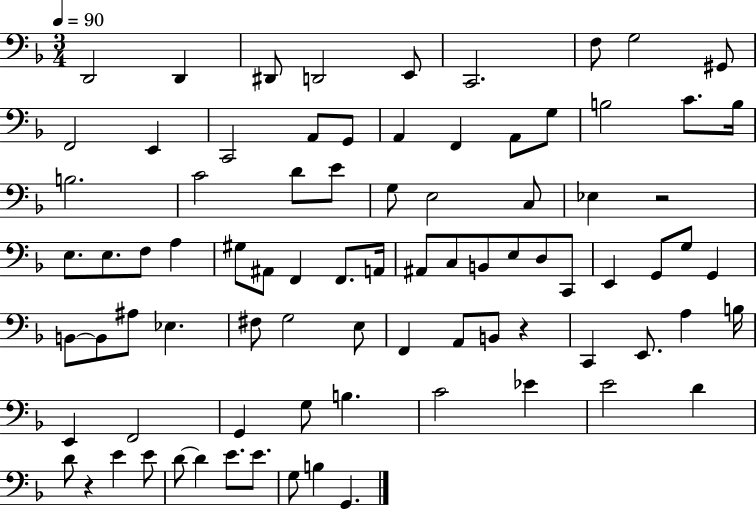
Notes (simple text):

D2/h D2/q D#2/e D2/h E2/e C2/h. F3/e G3/h G#2/e F2/h E2/q C2/h A2/e G2/e A2/q F2/q A2/e G3/e B3/h C4/e. B3/s B3/h. C4/h D4/e E4/e G3/e E3/h C3/e Eb3/q R/h E3/e. E3/e. F3/e A3/q G#3/e A#2/e F2/q F2/e. A2/s A#2/e C3/e B2/e E3/e D3/e C2/e E2/q G2/e G3/e G2/q B2/e B2/e A#3/e Eb3/q. F#3/e G3/h E3/e F2/q A2/e B2/e R/q C2/q E2/e. A3/q B3/s E2/q F2/h G2/q G3/e B3/q. C4/h Eb4/q E4/h D4/q D4/e R/q E4/q E4/e D4/e D4/q E4/e. E4/e. G3/e B3/q G2/q.